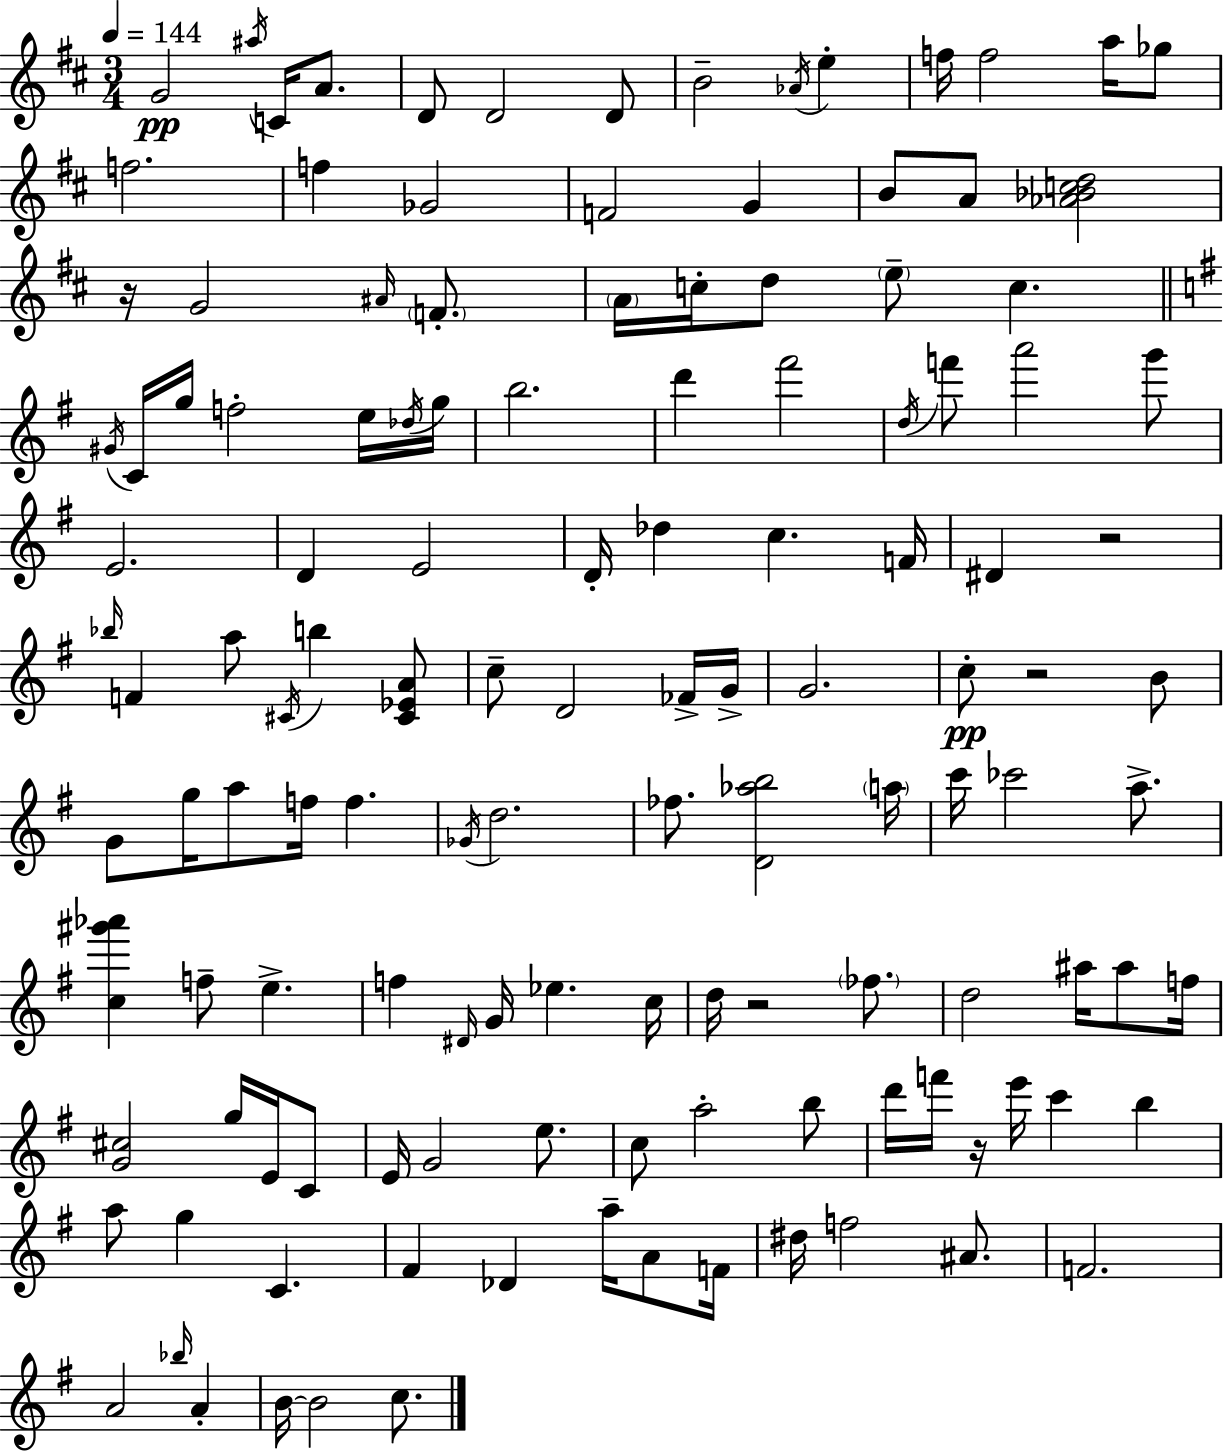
{
  \clef treble
  \numericTimeSignature
  \time 3/4
  \key d \major
  \tempo 4 = 144
  g'2\pp \acciaccatura { ais''16 } c'16 a'8. | d'8 d'2 d'8 | b'2-- \acciaccatura { aes'16 } e''4-. | f''16 f''2 a''16 ges''8 | \break f''2. | f''4 ges'2 | f'2 g'4 | b'8 a'8 <aes' bes' c'' d''>2 | \break r16 g'2 \grace { ais'16 } \parenthesize f'8.-. | \parenthesize a'16 c''16-. d''8 \parenthesize e''8-- c''4. | \bar "||" \break \key e \minor \acciaccatura { gis'16 } c'16 g''16 f''2-. e''16 \acciaccatura { des''16 } g''16 | b''2. | d'''4 fis'''2 | \acciaccatura { d''16 } f'''8 a'''2 g'''8 | \break e'2. | d'4 e'2 | d'16-. des''4 c''4. f'16 | dis'4 r2 | \break \grace { bes''16 } f'4 a''8 \acciaccatura { cis'16 } b''4 <cis' ees' a'>8 | c''8-- d'2 fes'16-> g'16-> | g'2. | c''8-.\pp r2 b'8 | \break g'8 g''16 a''8 f''16 f''4. | \acciaccatura { ges'16 } d''2. | fes''8. <d' aes'' b''>2 \parenthesize a''16 | c'''16 ces'''2 a''8.-> | \break <c'' gis''' aes'''>4 f''8-- e''4.-> | f''4 \grace { dis'16 } g'16 ees''4. c''16 | d''16 r2 \parenthesize fes''8. | d''2 ais''16 ais''8 f''16 | \break <g' cis''>2 g''16 e'16 c'8 | e'16 g'2 e''8. | c''8 a''2-. b''8 | d'''16 f'''16 r16 e'''16 c'''4 b''4 | \break a''8 g''4 c'4. | fis'4 des'4 a''16-- a'8 f'16 | dis''16 f''2 ais'8. | f'2. | \break a'2 \grace { bes''16 } a'4-. | b'16~ b'2 c''8. | \bar "|."
}